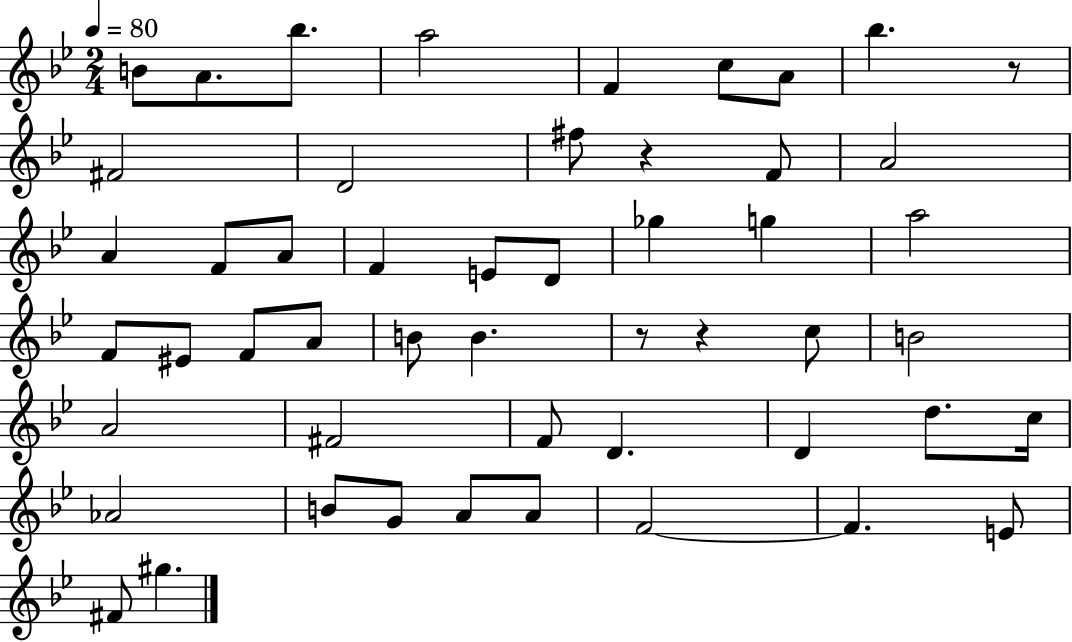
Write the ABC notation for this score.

X:1
T:
M:2/4
L:1/8
Q:1/4=80
K:Bb
=B A3/2 _b3/2 | a4 | F2 c A | b3 z |
^F4 | D4 | ^f z2 =F | A4 |
A2 F A | F2 =E D | _g2 =g2 | a4 |
F ^E F A | =B =B3 | z z2 c | =B4 |
A4 | ^F4 | F D3 | D2 d3/2 c/2 |
_A4 | =B G A A | F4- | F3 =E |
^F ^g3 |]